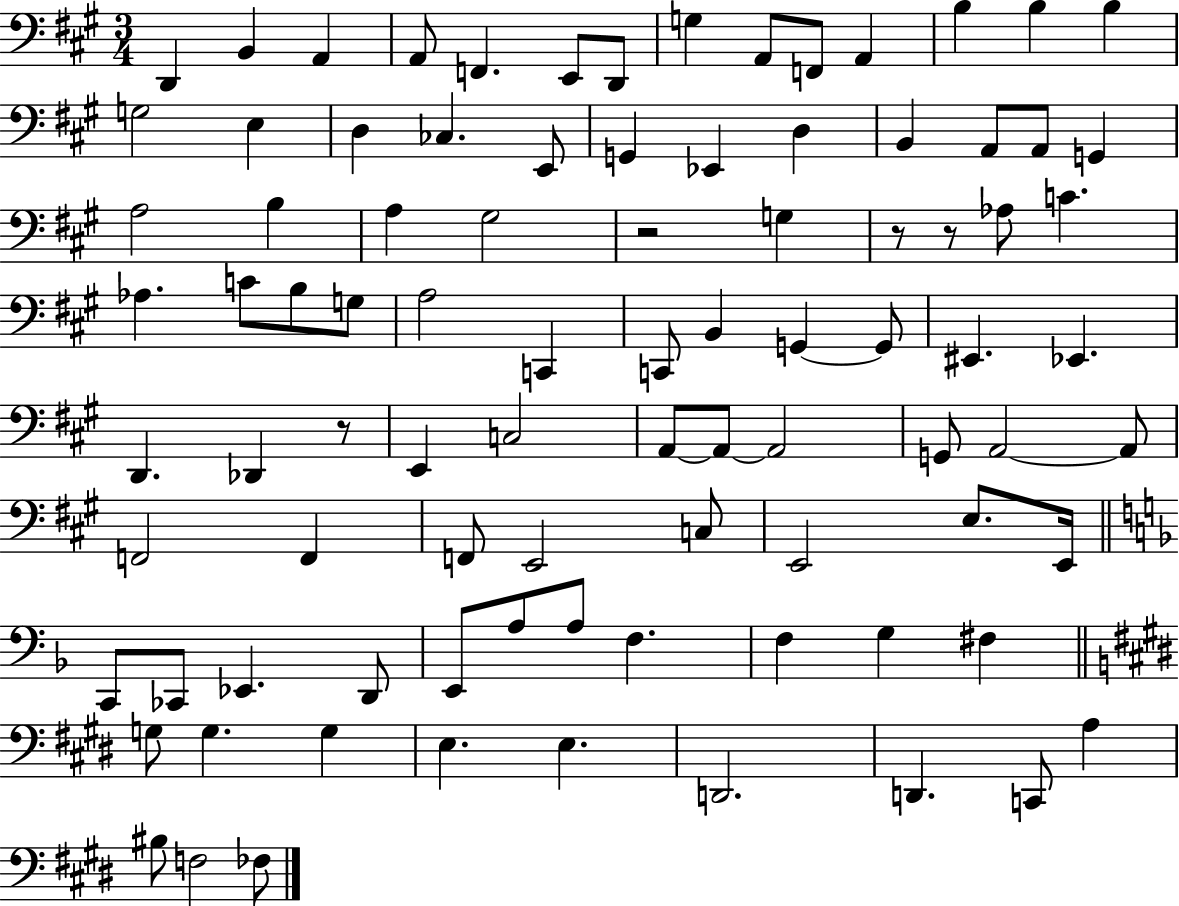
X:1
T:
M:3/4
L:1/8
K:A clef=bass
D,,2 B,,2 A,,2 | A,, =F,,3 E,, D,, | =G,2 A,, =F,, A,,2 | B,2 B,2 B,2 |
=G,4 E,2 | D,2 _C,3 E,, | =G,,2 _E,,2 D,2 | B,,2 A,, A,, =G,,2 |
A,4 B,2 | A,2 G,4 | z4 =G,2 | z z _A, =C3 |
_A,3 =C B, =G, | A,4 =C,,2 | =C,, B,,2 =G,,2- =G,, | ^E,,3 _E,,3 |
D,,3 _D,,2 z | E,,2 =C,4 | A,,- A,,- A,,4 | =G,, A,,4- A,, |
=F,,4 =F,,2 | =F,, E,,4 =C, | E,,4 E,3/2 E,,/2 ||
K:F clef=bass
C,, _C,, _E,,3 D,, | E,, A, A, F,3 | F,2 G,2 ^F,2 ||
K:E clef=bass
=G, =G,3 =G,2 | E,3 E,3 | =D,,6 | =D,,3 =C,, A,2 |
^B, =F,4 _F, |]